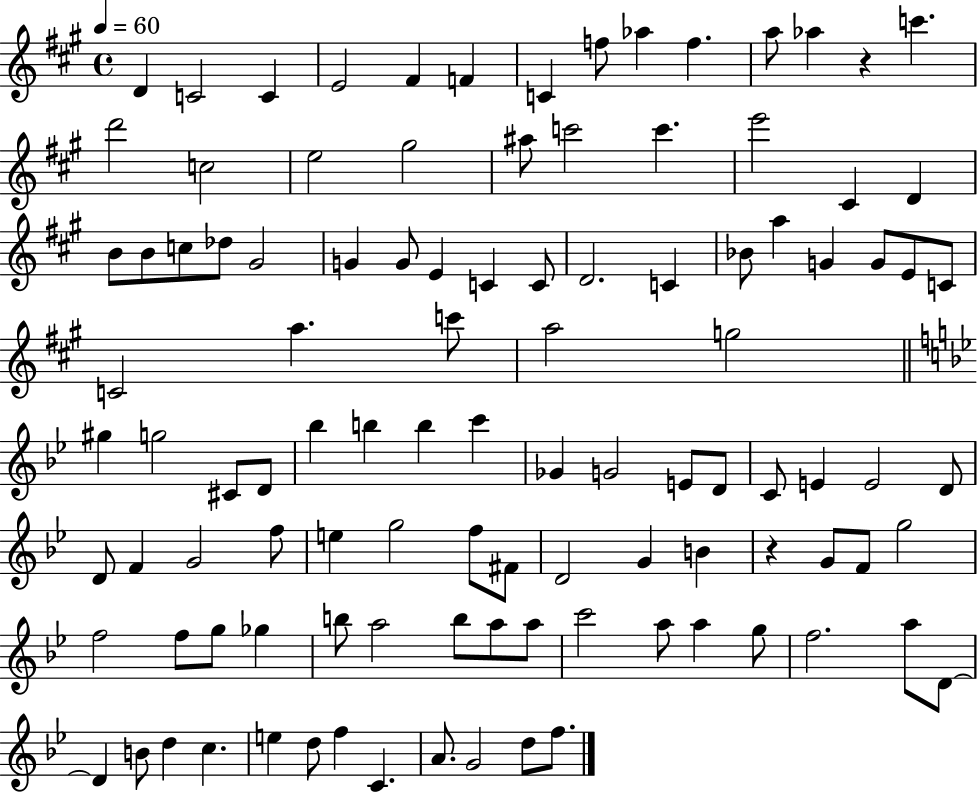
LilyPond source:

{
  \clef treble
  \time 4/4
  \defaultTimeSignature
  \key a \major
  \tempo 4 = 60
  d'4 c'2 c'4 | e'2 fis'4 f'4 | c'4 f''8 aes''4 f''4. | a''8 aes''4 r4 c'''4. | \break d'''2 c''2 | e''2 gis''2 | ais''8 c'''2 c'''4. | e'''2 cis'4 d'4 | \break b'8 b'8 c''8 des''8 gis'2 | g'4 g'8 e'4 c'4 c'8 | d'2. c'4 | bes'8 a''4 g'4 g'8 e'8 c'8 | \break c'2 a''4. c'''8 | a''2 g''2 | \bar "||" \break \key bes \major gis''4 g''2 cis'8 d'8 | bes''4 b''4 b''4 c'''4 | ges'4 g'2 e'8 d'8 | c'8 e'4 e'2 d'8 | \break d'8 f'4 g'2 f''8 | e''4 g''2 f''8 fis'8 | d'2 g'4 b'4 | r4 g'8 f'8 g''2 | \break f''2 f''8 g''8 ges''4 | b''8 a''2 b''8 a''8 a''8 | c'''2 a''8 a''4 g''8 | f''2. a''8 d'8~ | \break d'4 b'8 d''4 c''4. | e''4 d''8 f''4 c'4. | a'8. g'2 d''8 f''8. | \bar "|."
}